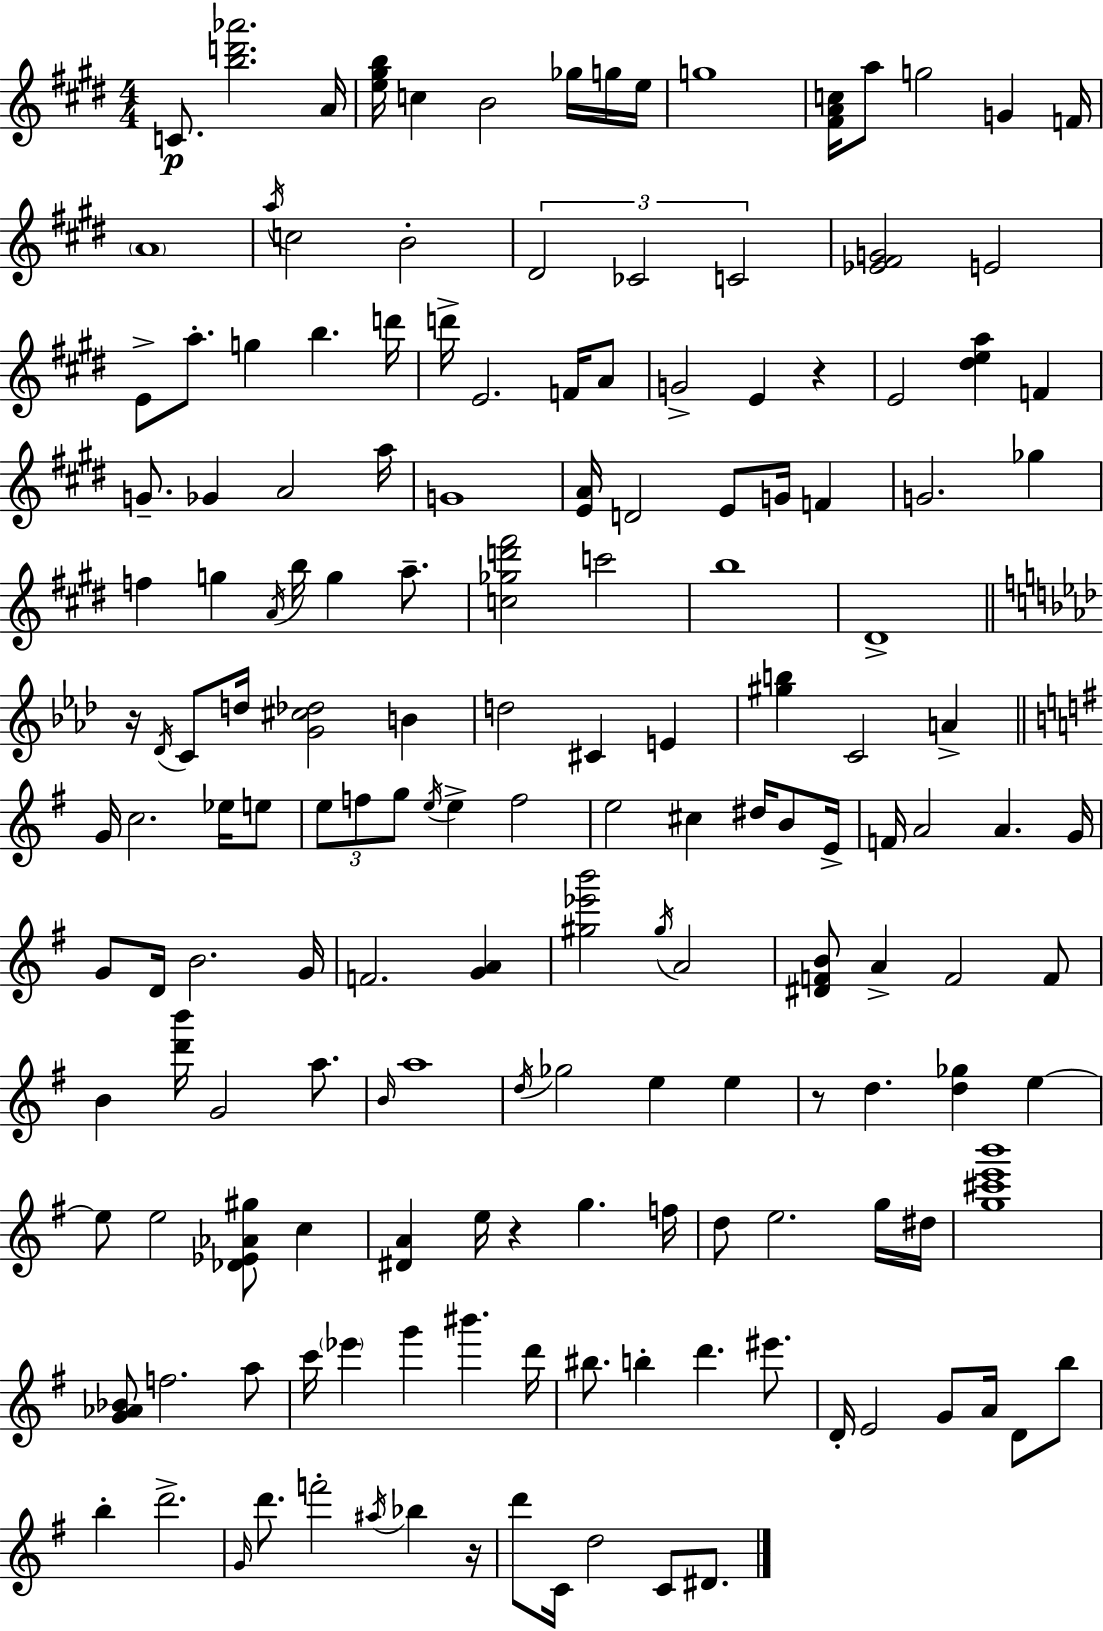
{
  \clef treble
  \numericTimeSignature
  \time 4/4
  \key e \major
  c'8.\p <b'' d''' aes'''>2. a'16 | <e'' gis'' b''>16 c''4 b'2 ges''16 g''16 e''16 | g''1 | <fis' a' c''>16 a''8 g''2 g'4 f'16 | \break \parenthesize a'1 | \acciaccatura { a''16 } c''2 b'2-. | \tuplet 3/2 { dis'2 ces'2 c'2 } | <ees' fis' g'>2 e'2 | \break e'8-> a''8.-. g''4 b''4. d'''16 | d'''16-> e'2. f'16 a'8 | g'2-> e'4 r4 | e'2 <dis'' e'' a''>4 f'4 | \break g'8.-- ges'4 a'2 a''16 | g'1 | <e' a'>16 d'2 e'8 g'16 f'4 | g'2. ges''4 | \break f''4 g''4 \acciaccatura { a'16 } b''16 g''4 a''8.-- | <c'' ges'' d''' fis'''>2 c'''2 | b''1 | dis'1-> | \break \bar "||" \break \key aes \major r16 \acciaccatura { des'16 } c'8 d''16 <g' cis'' des''>2 b'4 | d''2 cis'4 e'4 | <gis'' b''>4 c'2 a'4-> | \bar "||" \break \key e \minor g'16 c''2. ees''16 e''8 | \tuplet 3/2 { e''8 f''8 g''8 } \acciaccatura { e''16 } e''4-> f''2 | e''2 cis''4 dis''16 b'8 e'16-> | f'16 a'2 a'4. g'16 | \break g'8 d'16 b'2. g'16 | f'2. <g' a'>4 | <gis'' ees''' b'''>2 \acciaccatura { gis''16 } a'2 | <dis' f' b'>8 a'4-> f'2 f'8 | \break b'4 <d''' b'''>16 g'2 a''8. | \grace { b'16 } a''1 | \acciaccatura { d''16 } ges''2 e''4 e''4 | r8 d''4. <d'' ges''>4 e''4~ | \break e''8 e''2 <des' ees' aes' gis''>8 c''4 | <dis' a'>4 e''16 r4 g''4. f''16 | d''8 e''2. g''16 dis''16 | <g'' cis''' e''' b'''>1 | \break <g' aes' bes'>8 f''2. a''8 | c'''16 \parenthesize ees'''4 g'''4 bis'''4. d'''16 | bis''8. b''4-. d'''4. eis'''8. | d'16-. e'2 g'8 a'16 d'8 b''8 | \break b''4-. d'''2.-> | \grace { g'16 } d'''8. f'''2-. \acciaccatura { ais''16 } bes''4 r16 | d'''8 c'16 d''2 c'8 dis'8. | \bar "|."
}